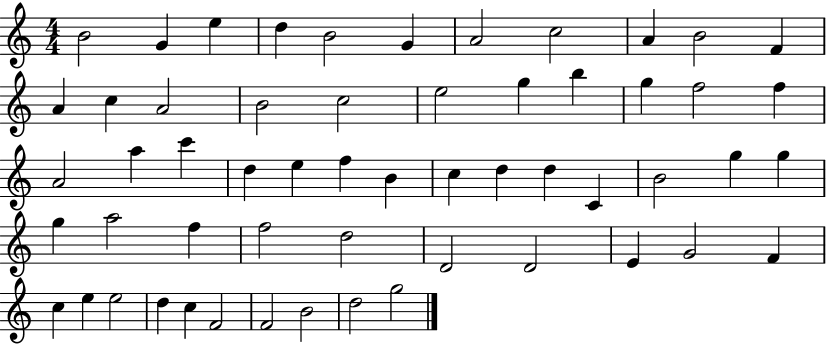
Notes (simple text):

B4/h G4/q E5/q D5/q B4/h G4/q A4/h C5/h A4/q B4/h F4/q A4/q C5/q A4/h B4/h C5/h E5/h G5/q B5/q G5/q F5/h F5/q A4/h A5/q C6/q D5/q E5/q F5/q B4/q C5/q D5/q D5/q C4/q B4/h G5/q G5/q G5/q A5/h F5/q F5/h D5/h D4/h D4/h E4/q G4/h F4/q C5/q E5/q E5/h D5/q C5/q F4/h F4/h B4/h D5/h G5/h